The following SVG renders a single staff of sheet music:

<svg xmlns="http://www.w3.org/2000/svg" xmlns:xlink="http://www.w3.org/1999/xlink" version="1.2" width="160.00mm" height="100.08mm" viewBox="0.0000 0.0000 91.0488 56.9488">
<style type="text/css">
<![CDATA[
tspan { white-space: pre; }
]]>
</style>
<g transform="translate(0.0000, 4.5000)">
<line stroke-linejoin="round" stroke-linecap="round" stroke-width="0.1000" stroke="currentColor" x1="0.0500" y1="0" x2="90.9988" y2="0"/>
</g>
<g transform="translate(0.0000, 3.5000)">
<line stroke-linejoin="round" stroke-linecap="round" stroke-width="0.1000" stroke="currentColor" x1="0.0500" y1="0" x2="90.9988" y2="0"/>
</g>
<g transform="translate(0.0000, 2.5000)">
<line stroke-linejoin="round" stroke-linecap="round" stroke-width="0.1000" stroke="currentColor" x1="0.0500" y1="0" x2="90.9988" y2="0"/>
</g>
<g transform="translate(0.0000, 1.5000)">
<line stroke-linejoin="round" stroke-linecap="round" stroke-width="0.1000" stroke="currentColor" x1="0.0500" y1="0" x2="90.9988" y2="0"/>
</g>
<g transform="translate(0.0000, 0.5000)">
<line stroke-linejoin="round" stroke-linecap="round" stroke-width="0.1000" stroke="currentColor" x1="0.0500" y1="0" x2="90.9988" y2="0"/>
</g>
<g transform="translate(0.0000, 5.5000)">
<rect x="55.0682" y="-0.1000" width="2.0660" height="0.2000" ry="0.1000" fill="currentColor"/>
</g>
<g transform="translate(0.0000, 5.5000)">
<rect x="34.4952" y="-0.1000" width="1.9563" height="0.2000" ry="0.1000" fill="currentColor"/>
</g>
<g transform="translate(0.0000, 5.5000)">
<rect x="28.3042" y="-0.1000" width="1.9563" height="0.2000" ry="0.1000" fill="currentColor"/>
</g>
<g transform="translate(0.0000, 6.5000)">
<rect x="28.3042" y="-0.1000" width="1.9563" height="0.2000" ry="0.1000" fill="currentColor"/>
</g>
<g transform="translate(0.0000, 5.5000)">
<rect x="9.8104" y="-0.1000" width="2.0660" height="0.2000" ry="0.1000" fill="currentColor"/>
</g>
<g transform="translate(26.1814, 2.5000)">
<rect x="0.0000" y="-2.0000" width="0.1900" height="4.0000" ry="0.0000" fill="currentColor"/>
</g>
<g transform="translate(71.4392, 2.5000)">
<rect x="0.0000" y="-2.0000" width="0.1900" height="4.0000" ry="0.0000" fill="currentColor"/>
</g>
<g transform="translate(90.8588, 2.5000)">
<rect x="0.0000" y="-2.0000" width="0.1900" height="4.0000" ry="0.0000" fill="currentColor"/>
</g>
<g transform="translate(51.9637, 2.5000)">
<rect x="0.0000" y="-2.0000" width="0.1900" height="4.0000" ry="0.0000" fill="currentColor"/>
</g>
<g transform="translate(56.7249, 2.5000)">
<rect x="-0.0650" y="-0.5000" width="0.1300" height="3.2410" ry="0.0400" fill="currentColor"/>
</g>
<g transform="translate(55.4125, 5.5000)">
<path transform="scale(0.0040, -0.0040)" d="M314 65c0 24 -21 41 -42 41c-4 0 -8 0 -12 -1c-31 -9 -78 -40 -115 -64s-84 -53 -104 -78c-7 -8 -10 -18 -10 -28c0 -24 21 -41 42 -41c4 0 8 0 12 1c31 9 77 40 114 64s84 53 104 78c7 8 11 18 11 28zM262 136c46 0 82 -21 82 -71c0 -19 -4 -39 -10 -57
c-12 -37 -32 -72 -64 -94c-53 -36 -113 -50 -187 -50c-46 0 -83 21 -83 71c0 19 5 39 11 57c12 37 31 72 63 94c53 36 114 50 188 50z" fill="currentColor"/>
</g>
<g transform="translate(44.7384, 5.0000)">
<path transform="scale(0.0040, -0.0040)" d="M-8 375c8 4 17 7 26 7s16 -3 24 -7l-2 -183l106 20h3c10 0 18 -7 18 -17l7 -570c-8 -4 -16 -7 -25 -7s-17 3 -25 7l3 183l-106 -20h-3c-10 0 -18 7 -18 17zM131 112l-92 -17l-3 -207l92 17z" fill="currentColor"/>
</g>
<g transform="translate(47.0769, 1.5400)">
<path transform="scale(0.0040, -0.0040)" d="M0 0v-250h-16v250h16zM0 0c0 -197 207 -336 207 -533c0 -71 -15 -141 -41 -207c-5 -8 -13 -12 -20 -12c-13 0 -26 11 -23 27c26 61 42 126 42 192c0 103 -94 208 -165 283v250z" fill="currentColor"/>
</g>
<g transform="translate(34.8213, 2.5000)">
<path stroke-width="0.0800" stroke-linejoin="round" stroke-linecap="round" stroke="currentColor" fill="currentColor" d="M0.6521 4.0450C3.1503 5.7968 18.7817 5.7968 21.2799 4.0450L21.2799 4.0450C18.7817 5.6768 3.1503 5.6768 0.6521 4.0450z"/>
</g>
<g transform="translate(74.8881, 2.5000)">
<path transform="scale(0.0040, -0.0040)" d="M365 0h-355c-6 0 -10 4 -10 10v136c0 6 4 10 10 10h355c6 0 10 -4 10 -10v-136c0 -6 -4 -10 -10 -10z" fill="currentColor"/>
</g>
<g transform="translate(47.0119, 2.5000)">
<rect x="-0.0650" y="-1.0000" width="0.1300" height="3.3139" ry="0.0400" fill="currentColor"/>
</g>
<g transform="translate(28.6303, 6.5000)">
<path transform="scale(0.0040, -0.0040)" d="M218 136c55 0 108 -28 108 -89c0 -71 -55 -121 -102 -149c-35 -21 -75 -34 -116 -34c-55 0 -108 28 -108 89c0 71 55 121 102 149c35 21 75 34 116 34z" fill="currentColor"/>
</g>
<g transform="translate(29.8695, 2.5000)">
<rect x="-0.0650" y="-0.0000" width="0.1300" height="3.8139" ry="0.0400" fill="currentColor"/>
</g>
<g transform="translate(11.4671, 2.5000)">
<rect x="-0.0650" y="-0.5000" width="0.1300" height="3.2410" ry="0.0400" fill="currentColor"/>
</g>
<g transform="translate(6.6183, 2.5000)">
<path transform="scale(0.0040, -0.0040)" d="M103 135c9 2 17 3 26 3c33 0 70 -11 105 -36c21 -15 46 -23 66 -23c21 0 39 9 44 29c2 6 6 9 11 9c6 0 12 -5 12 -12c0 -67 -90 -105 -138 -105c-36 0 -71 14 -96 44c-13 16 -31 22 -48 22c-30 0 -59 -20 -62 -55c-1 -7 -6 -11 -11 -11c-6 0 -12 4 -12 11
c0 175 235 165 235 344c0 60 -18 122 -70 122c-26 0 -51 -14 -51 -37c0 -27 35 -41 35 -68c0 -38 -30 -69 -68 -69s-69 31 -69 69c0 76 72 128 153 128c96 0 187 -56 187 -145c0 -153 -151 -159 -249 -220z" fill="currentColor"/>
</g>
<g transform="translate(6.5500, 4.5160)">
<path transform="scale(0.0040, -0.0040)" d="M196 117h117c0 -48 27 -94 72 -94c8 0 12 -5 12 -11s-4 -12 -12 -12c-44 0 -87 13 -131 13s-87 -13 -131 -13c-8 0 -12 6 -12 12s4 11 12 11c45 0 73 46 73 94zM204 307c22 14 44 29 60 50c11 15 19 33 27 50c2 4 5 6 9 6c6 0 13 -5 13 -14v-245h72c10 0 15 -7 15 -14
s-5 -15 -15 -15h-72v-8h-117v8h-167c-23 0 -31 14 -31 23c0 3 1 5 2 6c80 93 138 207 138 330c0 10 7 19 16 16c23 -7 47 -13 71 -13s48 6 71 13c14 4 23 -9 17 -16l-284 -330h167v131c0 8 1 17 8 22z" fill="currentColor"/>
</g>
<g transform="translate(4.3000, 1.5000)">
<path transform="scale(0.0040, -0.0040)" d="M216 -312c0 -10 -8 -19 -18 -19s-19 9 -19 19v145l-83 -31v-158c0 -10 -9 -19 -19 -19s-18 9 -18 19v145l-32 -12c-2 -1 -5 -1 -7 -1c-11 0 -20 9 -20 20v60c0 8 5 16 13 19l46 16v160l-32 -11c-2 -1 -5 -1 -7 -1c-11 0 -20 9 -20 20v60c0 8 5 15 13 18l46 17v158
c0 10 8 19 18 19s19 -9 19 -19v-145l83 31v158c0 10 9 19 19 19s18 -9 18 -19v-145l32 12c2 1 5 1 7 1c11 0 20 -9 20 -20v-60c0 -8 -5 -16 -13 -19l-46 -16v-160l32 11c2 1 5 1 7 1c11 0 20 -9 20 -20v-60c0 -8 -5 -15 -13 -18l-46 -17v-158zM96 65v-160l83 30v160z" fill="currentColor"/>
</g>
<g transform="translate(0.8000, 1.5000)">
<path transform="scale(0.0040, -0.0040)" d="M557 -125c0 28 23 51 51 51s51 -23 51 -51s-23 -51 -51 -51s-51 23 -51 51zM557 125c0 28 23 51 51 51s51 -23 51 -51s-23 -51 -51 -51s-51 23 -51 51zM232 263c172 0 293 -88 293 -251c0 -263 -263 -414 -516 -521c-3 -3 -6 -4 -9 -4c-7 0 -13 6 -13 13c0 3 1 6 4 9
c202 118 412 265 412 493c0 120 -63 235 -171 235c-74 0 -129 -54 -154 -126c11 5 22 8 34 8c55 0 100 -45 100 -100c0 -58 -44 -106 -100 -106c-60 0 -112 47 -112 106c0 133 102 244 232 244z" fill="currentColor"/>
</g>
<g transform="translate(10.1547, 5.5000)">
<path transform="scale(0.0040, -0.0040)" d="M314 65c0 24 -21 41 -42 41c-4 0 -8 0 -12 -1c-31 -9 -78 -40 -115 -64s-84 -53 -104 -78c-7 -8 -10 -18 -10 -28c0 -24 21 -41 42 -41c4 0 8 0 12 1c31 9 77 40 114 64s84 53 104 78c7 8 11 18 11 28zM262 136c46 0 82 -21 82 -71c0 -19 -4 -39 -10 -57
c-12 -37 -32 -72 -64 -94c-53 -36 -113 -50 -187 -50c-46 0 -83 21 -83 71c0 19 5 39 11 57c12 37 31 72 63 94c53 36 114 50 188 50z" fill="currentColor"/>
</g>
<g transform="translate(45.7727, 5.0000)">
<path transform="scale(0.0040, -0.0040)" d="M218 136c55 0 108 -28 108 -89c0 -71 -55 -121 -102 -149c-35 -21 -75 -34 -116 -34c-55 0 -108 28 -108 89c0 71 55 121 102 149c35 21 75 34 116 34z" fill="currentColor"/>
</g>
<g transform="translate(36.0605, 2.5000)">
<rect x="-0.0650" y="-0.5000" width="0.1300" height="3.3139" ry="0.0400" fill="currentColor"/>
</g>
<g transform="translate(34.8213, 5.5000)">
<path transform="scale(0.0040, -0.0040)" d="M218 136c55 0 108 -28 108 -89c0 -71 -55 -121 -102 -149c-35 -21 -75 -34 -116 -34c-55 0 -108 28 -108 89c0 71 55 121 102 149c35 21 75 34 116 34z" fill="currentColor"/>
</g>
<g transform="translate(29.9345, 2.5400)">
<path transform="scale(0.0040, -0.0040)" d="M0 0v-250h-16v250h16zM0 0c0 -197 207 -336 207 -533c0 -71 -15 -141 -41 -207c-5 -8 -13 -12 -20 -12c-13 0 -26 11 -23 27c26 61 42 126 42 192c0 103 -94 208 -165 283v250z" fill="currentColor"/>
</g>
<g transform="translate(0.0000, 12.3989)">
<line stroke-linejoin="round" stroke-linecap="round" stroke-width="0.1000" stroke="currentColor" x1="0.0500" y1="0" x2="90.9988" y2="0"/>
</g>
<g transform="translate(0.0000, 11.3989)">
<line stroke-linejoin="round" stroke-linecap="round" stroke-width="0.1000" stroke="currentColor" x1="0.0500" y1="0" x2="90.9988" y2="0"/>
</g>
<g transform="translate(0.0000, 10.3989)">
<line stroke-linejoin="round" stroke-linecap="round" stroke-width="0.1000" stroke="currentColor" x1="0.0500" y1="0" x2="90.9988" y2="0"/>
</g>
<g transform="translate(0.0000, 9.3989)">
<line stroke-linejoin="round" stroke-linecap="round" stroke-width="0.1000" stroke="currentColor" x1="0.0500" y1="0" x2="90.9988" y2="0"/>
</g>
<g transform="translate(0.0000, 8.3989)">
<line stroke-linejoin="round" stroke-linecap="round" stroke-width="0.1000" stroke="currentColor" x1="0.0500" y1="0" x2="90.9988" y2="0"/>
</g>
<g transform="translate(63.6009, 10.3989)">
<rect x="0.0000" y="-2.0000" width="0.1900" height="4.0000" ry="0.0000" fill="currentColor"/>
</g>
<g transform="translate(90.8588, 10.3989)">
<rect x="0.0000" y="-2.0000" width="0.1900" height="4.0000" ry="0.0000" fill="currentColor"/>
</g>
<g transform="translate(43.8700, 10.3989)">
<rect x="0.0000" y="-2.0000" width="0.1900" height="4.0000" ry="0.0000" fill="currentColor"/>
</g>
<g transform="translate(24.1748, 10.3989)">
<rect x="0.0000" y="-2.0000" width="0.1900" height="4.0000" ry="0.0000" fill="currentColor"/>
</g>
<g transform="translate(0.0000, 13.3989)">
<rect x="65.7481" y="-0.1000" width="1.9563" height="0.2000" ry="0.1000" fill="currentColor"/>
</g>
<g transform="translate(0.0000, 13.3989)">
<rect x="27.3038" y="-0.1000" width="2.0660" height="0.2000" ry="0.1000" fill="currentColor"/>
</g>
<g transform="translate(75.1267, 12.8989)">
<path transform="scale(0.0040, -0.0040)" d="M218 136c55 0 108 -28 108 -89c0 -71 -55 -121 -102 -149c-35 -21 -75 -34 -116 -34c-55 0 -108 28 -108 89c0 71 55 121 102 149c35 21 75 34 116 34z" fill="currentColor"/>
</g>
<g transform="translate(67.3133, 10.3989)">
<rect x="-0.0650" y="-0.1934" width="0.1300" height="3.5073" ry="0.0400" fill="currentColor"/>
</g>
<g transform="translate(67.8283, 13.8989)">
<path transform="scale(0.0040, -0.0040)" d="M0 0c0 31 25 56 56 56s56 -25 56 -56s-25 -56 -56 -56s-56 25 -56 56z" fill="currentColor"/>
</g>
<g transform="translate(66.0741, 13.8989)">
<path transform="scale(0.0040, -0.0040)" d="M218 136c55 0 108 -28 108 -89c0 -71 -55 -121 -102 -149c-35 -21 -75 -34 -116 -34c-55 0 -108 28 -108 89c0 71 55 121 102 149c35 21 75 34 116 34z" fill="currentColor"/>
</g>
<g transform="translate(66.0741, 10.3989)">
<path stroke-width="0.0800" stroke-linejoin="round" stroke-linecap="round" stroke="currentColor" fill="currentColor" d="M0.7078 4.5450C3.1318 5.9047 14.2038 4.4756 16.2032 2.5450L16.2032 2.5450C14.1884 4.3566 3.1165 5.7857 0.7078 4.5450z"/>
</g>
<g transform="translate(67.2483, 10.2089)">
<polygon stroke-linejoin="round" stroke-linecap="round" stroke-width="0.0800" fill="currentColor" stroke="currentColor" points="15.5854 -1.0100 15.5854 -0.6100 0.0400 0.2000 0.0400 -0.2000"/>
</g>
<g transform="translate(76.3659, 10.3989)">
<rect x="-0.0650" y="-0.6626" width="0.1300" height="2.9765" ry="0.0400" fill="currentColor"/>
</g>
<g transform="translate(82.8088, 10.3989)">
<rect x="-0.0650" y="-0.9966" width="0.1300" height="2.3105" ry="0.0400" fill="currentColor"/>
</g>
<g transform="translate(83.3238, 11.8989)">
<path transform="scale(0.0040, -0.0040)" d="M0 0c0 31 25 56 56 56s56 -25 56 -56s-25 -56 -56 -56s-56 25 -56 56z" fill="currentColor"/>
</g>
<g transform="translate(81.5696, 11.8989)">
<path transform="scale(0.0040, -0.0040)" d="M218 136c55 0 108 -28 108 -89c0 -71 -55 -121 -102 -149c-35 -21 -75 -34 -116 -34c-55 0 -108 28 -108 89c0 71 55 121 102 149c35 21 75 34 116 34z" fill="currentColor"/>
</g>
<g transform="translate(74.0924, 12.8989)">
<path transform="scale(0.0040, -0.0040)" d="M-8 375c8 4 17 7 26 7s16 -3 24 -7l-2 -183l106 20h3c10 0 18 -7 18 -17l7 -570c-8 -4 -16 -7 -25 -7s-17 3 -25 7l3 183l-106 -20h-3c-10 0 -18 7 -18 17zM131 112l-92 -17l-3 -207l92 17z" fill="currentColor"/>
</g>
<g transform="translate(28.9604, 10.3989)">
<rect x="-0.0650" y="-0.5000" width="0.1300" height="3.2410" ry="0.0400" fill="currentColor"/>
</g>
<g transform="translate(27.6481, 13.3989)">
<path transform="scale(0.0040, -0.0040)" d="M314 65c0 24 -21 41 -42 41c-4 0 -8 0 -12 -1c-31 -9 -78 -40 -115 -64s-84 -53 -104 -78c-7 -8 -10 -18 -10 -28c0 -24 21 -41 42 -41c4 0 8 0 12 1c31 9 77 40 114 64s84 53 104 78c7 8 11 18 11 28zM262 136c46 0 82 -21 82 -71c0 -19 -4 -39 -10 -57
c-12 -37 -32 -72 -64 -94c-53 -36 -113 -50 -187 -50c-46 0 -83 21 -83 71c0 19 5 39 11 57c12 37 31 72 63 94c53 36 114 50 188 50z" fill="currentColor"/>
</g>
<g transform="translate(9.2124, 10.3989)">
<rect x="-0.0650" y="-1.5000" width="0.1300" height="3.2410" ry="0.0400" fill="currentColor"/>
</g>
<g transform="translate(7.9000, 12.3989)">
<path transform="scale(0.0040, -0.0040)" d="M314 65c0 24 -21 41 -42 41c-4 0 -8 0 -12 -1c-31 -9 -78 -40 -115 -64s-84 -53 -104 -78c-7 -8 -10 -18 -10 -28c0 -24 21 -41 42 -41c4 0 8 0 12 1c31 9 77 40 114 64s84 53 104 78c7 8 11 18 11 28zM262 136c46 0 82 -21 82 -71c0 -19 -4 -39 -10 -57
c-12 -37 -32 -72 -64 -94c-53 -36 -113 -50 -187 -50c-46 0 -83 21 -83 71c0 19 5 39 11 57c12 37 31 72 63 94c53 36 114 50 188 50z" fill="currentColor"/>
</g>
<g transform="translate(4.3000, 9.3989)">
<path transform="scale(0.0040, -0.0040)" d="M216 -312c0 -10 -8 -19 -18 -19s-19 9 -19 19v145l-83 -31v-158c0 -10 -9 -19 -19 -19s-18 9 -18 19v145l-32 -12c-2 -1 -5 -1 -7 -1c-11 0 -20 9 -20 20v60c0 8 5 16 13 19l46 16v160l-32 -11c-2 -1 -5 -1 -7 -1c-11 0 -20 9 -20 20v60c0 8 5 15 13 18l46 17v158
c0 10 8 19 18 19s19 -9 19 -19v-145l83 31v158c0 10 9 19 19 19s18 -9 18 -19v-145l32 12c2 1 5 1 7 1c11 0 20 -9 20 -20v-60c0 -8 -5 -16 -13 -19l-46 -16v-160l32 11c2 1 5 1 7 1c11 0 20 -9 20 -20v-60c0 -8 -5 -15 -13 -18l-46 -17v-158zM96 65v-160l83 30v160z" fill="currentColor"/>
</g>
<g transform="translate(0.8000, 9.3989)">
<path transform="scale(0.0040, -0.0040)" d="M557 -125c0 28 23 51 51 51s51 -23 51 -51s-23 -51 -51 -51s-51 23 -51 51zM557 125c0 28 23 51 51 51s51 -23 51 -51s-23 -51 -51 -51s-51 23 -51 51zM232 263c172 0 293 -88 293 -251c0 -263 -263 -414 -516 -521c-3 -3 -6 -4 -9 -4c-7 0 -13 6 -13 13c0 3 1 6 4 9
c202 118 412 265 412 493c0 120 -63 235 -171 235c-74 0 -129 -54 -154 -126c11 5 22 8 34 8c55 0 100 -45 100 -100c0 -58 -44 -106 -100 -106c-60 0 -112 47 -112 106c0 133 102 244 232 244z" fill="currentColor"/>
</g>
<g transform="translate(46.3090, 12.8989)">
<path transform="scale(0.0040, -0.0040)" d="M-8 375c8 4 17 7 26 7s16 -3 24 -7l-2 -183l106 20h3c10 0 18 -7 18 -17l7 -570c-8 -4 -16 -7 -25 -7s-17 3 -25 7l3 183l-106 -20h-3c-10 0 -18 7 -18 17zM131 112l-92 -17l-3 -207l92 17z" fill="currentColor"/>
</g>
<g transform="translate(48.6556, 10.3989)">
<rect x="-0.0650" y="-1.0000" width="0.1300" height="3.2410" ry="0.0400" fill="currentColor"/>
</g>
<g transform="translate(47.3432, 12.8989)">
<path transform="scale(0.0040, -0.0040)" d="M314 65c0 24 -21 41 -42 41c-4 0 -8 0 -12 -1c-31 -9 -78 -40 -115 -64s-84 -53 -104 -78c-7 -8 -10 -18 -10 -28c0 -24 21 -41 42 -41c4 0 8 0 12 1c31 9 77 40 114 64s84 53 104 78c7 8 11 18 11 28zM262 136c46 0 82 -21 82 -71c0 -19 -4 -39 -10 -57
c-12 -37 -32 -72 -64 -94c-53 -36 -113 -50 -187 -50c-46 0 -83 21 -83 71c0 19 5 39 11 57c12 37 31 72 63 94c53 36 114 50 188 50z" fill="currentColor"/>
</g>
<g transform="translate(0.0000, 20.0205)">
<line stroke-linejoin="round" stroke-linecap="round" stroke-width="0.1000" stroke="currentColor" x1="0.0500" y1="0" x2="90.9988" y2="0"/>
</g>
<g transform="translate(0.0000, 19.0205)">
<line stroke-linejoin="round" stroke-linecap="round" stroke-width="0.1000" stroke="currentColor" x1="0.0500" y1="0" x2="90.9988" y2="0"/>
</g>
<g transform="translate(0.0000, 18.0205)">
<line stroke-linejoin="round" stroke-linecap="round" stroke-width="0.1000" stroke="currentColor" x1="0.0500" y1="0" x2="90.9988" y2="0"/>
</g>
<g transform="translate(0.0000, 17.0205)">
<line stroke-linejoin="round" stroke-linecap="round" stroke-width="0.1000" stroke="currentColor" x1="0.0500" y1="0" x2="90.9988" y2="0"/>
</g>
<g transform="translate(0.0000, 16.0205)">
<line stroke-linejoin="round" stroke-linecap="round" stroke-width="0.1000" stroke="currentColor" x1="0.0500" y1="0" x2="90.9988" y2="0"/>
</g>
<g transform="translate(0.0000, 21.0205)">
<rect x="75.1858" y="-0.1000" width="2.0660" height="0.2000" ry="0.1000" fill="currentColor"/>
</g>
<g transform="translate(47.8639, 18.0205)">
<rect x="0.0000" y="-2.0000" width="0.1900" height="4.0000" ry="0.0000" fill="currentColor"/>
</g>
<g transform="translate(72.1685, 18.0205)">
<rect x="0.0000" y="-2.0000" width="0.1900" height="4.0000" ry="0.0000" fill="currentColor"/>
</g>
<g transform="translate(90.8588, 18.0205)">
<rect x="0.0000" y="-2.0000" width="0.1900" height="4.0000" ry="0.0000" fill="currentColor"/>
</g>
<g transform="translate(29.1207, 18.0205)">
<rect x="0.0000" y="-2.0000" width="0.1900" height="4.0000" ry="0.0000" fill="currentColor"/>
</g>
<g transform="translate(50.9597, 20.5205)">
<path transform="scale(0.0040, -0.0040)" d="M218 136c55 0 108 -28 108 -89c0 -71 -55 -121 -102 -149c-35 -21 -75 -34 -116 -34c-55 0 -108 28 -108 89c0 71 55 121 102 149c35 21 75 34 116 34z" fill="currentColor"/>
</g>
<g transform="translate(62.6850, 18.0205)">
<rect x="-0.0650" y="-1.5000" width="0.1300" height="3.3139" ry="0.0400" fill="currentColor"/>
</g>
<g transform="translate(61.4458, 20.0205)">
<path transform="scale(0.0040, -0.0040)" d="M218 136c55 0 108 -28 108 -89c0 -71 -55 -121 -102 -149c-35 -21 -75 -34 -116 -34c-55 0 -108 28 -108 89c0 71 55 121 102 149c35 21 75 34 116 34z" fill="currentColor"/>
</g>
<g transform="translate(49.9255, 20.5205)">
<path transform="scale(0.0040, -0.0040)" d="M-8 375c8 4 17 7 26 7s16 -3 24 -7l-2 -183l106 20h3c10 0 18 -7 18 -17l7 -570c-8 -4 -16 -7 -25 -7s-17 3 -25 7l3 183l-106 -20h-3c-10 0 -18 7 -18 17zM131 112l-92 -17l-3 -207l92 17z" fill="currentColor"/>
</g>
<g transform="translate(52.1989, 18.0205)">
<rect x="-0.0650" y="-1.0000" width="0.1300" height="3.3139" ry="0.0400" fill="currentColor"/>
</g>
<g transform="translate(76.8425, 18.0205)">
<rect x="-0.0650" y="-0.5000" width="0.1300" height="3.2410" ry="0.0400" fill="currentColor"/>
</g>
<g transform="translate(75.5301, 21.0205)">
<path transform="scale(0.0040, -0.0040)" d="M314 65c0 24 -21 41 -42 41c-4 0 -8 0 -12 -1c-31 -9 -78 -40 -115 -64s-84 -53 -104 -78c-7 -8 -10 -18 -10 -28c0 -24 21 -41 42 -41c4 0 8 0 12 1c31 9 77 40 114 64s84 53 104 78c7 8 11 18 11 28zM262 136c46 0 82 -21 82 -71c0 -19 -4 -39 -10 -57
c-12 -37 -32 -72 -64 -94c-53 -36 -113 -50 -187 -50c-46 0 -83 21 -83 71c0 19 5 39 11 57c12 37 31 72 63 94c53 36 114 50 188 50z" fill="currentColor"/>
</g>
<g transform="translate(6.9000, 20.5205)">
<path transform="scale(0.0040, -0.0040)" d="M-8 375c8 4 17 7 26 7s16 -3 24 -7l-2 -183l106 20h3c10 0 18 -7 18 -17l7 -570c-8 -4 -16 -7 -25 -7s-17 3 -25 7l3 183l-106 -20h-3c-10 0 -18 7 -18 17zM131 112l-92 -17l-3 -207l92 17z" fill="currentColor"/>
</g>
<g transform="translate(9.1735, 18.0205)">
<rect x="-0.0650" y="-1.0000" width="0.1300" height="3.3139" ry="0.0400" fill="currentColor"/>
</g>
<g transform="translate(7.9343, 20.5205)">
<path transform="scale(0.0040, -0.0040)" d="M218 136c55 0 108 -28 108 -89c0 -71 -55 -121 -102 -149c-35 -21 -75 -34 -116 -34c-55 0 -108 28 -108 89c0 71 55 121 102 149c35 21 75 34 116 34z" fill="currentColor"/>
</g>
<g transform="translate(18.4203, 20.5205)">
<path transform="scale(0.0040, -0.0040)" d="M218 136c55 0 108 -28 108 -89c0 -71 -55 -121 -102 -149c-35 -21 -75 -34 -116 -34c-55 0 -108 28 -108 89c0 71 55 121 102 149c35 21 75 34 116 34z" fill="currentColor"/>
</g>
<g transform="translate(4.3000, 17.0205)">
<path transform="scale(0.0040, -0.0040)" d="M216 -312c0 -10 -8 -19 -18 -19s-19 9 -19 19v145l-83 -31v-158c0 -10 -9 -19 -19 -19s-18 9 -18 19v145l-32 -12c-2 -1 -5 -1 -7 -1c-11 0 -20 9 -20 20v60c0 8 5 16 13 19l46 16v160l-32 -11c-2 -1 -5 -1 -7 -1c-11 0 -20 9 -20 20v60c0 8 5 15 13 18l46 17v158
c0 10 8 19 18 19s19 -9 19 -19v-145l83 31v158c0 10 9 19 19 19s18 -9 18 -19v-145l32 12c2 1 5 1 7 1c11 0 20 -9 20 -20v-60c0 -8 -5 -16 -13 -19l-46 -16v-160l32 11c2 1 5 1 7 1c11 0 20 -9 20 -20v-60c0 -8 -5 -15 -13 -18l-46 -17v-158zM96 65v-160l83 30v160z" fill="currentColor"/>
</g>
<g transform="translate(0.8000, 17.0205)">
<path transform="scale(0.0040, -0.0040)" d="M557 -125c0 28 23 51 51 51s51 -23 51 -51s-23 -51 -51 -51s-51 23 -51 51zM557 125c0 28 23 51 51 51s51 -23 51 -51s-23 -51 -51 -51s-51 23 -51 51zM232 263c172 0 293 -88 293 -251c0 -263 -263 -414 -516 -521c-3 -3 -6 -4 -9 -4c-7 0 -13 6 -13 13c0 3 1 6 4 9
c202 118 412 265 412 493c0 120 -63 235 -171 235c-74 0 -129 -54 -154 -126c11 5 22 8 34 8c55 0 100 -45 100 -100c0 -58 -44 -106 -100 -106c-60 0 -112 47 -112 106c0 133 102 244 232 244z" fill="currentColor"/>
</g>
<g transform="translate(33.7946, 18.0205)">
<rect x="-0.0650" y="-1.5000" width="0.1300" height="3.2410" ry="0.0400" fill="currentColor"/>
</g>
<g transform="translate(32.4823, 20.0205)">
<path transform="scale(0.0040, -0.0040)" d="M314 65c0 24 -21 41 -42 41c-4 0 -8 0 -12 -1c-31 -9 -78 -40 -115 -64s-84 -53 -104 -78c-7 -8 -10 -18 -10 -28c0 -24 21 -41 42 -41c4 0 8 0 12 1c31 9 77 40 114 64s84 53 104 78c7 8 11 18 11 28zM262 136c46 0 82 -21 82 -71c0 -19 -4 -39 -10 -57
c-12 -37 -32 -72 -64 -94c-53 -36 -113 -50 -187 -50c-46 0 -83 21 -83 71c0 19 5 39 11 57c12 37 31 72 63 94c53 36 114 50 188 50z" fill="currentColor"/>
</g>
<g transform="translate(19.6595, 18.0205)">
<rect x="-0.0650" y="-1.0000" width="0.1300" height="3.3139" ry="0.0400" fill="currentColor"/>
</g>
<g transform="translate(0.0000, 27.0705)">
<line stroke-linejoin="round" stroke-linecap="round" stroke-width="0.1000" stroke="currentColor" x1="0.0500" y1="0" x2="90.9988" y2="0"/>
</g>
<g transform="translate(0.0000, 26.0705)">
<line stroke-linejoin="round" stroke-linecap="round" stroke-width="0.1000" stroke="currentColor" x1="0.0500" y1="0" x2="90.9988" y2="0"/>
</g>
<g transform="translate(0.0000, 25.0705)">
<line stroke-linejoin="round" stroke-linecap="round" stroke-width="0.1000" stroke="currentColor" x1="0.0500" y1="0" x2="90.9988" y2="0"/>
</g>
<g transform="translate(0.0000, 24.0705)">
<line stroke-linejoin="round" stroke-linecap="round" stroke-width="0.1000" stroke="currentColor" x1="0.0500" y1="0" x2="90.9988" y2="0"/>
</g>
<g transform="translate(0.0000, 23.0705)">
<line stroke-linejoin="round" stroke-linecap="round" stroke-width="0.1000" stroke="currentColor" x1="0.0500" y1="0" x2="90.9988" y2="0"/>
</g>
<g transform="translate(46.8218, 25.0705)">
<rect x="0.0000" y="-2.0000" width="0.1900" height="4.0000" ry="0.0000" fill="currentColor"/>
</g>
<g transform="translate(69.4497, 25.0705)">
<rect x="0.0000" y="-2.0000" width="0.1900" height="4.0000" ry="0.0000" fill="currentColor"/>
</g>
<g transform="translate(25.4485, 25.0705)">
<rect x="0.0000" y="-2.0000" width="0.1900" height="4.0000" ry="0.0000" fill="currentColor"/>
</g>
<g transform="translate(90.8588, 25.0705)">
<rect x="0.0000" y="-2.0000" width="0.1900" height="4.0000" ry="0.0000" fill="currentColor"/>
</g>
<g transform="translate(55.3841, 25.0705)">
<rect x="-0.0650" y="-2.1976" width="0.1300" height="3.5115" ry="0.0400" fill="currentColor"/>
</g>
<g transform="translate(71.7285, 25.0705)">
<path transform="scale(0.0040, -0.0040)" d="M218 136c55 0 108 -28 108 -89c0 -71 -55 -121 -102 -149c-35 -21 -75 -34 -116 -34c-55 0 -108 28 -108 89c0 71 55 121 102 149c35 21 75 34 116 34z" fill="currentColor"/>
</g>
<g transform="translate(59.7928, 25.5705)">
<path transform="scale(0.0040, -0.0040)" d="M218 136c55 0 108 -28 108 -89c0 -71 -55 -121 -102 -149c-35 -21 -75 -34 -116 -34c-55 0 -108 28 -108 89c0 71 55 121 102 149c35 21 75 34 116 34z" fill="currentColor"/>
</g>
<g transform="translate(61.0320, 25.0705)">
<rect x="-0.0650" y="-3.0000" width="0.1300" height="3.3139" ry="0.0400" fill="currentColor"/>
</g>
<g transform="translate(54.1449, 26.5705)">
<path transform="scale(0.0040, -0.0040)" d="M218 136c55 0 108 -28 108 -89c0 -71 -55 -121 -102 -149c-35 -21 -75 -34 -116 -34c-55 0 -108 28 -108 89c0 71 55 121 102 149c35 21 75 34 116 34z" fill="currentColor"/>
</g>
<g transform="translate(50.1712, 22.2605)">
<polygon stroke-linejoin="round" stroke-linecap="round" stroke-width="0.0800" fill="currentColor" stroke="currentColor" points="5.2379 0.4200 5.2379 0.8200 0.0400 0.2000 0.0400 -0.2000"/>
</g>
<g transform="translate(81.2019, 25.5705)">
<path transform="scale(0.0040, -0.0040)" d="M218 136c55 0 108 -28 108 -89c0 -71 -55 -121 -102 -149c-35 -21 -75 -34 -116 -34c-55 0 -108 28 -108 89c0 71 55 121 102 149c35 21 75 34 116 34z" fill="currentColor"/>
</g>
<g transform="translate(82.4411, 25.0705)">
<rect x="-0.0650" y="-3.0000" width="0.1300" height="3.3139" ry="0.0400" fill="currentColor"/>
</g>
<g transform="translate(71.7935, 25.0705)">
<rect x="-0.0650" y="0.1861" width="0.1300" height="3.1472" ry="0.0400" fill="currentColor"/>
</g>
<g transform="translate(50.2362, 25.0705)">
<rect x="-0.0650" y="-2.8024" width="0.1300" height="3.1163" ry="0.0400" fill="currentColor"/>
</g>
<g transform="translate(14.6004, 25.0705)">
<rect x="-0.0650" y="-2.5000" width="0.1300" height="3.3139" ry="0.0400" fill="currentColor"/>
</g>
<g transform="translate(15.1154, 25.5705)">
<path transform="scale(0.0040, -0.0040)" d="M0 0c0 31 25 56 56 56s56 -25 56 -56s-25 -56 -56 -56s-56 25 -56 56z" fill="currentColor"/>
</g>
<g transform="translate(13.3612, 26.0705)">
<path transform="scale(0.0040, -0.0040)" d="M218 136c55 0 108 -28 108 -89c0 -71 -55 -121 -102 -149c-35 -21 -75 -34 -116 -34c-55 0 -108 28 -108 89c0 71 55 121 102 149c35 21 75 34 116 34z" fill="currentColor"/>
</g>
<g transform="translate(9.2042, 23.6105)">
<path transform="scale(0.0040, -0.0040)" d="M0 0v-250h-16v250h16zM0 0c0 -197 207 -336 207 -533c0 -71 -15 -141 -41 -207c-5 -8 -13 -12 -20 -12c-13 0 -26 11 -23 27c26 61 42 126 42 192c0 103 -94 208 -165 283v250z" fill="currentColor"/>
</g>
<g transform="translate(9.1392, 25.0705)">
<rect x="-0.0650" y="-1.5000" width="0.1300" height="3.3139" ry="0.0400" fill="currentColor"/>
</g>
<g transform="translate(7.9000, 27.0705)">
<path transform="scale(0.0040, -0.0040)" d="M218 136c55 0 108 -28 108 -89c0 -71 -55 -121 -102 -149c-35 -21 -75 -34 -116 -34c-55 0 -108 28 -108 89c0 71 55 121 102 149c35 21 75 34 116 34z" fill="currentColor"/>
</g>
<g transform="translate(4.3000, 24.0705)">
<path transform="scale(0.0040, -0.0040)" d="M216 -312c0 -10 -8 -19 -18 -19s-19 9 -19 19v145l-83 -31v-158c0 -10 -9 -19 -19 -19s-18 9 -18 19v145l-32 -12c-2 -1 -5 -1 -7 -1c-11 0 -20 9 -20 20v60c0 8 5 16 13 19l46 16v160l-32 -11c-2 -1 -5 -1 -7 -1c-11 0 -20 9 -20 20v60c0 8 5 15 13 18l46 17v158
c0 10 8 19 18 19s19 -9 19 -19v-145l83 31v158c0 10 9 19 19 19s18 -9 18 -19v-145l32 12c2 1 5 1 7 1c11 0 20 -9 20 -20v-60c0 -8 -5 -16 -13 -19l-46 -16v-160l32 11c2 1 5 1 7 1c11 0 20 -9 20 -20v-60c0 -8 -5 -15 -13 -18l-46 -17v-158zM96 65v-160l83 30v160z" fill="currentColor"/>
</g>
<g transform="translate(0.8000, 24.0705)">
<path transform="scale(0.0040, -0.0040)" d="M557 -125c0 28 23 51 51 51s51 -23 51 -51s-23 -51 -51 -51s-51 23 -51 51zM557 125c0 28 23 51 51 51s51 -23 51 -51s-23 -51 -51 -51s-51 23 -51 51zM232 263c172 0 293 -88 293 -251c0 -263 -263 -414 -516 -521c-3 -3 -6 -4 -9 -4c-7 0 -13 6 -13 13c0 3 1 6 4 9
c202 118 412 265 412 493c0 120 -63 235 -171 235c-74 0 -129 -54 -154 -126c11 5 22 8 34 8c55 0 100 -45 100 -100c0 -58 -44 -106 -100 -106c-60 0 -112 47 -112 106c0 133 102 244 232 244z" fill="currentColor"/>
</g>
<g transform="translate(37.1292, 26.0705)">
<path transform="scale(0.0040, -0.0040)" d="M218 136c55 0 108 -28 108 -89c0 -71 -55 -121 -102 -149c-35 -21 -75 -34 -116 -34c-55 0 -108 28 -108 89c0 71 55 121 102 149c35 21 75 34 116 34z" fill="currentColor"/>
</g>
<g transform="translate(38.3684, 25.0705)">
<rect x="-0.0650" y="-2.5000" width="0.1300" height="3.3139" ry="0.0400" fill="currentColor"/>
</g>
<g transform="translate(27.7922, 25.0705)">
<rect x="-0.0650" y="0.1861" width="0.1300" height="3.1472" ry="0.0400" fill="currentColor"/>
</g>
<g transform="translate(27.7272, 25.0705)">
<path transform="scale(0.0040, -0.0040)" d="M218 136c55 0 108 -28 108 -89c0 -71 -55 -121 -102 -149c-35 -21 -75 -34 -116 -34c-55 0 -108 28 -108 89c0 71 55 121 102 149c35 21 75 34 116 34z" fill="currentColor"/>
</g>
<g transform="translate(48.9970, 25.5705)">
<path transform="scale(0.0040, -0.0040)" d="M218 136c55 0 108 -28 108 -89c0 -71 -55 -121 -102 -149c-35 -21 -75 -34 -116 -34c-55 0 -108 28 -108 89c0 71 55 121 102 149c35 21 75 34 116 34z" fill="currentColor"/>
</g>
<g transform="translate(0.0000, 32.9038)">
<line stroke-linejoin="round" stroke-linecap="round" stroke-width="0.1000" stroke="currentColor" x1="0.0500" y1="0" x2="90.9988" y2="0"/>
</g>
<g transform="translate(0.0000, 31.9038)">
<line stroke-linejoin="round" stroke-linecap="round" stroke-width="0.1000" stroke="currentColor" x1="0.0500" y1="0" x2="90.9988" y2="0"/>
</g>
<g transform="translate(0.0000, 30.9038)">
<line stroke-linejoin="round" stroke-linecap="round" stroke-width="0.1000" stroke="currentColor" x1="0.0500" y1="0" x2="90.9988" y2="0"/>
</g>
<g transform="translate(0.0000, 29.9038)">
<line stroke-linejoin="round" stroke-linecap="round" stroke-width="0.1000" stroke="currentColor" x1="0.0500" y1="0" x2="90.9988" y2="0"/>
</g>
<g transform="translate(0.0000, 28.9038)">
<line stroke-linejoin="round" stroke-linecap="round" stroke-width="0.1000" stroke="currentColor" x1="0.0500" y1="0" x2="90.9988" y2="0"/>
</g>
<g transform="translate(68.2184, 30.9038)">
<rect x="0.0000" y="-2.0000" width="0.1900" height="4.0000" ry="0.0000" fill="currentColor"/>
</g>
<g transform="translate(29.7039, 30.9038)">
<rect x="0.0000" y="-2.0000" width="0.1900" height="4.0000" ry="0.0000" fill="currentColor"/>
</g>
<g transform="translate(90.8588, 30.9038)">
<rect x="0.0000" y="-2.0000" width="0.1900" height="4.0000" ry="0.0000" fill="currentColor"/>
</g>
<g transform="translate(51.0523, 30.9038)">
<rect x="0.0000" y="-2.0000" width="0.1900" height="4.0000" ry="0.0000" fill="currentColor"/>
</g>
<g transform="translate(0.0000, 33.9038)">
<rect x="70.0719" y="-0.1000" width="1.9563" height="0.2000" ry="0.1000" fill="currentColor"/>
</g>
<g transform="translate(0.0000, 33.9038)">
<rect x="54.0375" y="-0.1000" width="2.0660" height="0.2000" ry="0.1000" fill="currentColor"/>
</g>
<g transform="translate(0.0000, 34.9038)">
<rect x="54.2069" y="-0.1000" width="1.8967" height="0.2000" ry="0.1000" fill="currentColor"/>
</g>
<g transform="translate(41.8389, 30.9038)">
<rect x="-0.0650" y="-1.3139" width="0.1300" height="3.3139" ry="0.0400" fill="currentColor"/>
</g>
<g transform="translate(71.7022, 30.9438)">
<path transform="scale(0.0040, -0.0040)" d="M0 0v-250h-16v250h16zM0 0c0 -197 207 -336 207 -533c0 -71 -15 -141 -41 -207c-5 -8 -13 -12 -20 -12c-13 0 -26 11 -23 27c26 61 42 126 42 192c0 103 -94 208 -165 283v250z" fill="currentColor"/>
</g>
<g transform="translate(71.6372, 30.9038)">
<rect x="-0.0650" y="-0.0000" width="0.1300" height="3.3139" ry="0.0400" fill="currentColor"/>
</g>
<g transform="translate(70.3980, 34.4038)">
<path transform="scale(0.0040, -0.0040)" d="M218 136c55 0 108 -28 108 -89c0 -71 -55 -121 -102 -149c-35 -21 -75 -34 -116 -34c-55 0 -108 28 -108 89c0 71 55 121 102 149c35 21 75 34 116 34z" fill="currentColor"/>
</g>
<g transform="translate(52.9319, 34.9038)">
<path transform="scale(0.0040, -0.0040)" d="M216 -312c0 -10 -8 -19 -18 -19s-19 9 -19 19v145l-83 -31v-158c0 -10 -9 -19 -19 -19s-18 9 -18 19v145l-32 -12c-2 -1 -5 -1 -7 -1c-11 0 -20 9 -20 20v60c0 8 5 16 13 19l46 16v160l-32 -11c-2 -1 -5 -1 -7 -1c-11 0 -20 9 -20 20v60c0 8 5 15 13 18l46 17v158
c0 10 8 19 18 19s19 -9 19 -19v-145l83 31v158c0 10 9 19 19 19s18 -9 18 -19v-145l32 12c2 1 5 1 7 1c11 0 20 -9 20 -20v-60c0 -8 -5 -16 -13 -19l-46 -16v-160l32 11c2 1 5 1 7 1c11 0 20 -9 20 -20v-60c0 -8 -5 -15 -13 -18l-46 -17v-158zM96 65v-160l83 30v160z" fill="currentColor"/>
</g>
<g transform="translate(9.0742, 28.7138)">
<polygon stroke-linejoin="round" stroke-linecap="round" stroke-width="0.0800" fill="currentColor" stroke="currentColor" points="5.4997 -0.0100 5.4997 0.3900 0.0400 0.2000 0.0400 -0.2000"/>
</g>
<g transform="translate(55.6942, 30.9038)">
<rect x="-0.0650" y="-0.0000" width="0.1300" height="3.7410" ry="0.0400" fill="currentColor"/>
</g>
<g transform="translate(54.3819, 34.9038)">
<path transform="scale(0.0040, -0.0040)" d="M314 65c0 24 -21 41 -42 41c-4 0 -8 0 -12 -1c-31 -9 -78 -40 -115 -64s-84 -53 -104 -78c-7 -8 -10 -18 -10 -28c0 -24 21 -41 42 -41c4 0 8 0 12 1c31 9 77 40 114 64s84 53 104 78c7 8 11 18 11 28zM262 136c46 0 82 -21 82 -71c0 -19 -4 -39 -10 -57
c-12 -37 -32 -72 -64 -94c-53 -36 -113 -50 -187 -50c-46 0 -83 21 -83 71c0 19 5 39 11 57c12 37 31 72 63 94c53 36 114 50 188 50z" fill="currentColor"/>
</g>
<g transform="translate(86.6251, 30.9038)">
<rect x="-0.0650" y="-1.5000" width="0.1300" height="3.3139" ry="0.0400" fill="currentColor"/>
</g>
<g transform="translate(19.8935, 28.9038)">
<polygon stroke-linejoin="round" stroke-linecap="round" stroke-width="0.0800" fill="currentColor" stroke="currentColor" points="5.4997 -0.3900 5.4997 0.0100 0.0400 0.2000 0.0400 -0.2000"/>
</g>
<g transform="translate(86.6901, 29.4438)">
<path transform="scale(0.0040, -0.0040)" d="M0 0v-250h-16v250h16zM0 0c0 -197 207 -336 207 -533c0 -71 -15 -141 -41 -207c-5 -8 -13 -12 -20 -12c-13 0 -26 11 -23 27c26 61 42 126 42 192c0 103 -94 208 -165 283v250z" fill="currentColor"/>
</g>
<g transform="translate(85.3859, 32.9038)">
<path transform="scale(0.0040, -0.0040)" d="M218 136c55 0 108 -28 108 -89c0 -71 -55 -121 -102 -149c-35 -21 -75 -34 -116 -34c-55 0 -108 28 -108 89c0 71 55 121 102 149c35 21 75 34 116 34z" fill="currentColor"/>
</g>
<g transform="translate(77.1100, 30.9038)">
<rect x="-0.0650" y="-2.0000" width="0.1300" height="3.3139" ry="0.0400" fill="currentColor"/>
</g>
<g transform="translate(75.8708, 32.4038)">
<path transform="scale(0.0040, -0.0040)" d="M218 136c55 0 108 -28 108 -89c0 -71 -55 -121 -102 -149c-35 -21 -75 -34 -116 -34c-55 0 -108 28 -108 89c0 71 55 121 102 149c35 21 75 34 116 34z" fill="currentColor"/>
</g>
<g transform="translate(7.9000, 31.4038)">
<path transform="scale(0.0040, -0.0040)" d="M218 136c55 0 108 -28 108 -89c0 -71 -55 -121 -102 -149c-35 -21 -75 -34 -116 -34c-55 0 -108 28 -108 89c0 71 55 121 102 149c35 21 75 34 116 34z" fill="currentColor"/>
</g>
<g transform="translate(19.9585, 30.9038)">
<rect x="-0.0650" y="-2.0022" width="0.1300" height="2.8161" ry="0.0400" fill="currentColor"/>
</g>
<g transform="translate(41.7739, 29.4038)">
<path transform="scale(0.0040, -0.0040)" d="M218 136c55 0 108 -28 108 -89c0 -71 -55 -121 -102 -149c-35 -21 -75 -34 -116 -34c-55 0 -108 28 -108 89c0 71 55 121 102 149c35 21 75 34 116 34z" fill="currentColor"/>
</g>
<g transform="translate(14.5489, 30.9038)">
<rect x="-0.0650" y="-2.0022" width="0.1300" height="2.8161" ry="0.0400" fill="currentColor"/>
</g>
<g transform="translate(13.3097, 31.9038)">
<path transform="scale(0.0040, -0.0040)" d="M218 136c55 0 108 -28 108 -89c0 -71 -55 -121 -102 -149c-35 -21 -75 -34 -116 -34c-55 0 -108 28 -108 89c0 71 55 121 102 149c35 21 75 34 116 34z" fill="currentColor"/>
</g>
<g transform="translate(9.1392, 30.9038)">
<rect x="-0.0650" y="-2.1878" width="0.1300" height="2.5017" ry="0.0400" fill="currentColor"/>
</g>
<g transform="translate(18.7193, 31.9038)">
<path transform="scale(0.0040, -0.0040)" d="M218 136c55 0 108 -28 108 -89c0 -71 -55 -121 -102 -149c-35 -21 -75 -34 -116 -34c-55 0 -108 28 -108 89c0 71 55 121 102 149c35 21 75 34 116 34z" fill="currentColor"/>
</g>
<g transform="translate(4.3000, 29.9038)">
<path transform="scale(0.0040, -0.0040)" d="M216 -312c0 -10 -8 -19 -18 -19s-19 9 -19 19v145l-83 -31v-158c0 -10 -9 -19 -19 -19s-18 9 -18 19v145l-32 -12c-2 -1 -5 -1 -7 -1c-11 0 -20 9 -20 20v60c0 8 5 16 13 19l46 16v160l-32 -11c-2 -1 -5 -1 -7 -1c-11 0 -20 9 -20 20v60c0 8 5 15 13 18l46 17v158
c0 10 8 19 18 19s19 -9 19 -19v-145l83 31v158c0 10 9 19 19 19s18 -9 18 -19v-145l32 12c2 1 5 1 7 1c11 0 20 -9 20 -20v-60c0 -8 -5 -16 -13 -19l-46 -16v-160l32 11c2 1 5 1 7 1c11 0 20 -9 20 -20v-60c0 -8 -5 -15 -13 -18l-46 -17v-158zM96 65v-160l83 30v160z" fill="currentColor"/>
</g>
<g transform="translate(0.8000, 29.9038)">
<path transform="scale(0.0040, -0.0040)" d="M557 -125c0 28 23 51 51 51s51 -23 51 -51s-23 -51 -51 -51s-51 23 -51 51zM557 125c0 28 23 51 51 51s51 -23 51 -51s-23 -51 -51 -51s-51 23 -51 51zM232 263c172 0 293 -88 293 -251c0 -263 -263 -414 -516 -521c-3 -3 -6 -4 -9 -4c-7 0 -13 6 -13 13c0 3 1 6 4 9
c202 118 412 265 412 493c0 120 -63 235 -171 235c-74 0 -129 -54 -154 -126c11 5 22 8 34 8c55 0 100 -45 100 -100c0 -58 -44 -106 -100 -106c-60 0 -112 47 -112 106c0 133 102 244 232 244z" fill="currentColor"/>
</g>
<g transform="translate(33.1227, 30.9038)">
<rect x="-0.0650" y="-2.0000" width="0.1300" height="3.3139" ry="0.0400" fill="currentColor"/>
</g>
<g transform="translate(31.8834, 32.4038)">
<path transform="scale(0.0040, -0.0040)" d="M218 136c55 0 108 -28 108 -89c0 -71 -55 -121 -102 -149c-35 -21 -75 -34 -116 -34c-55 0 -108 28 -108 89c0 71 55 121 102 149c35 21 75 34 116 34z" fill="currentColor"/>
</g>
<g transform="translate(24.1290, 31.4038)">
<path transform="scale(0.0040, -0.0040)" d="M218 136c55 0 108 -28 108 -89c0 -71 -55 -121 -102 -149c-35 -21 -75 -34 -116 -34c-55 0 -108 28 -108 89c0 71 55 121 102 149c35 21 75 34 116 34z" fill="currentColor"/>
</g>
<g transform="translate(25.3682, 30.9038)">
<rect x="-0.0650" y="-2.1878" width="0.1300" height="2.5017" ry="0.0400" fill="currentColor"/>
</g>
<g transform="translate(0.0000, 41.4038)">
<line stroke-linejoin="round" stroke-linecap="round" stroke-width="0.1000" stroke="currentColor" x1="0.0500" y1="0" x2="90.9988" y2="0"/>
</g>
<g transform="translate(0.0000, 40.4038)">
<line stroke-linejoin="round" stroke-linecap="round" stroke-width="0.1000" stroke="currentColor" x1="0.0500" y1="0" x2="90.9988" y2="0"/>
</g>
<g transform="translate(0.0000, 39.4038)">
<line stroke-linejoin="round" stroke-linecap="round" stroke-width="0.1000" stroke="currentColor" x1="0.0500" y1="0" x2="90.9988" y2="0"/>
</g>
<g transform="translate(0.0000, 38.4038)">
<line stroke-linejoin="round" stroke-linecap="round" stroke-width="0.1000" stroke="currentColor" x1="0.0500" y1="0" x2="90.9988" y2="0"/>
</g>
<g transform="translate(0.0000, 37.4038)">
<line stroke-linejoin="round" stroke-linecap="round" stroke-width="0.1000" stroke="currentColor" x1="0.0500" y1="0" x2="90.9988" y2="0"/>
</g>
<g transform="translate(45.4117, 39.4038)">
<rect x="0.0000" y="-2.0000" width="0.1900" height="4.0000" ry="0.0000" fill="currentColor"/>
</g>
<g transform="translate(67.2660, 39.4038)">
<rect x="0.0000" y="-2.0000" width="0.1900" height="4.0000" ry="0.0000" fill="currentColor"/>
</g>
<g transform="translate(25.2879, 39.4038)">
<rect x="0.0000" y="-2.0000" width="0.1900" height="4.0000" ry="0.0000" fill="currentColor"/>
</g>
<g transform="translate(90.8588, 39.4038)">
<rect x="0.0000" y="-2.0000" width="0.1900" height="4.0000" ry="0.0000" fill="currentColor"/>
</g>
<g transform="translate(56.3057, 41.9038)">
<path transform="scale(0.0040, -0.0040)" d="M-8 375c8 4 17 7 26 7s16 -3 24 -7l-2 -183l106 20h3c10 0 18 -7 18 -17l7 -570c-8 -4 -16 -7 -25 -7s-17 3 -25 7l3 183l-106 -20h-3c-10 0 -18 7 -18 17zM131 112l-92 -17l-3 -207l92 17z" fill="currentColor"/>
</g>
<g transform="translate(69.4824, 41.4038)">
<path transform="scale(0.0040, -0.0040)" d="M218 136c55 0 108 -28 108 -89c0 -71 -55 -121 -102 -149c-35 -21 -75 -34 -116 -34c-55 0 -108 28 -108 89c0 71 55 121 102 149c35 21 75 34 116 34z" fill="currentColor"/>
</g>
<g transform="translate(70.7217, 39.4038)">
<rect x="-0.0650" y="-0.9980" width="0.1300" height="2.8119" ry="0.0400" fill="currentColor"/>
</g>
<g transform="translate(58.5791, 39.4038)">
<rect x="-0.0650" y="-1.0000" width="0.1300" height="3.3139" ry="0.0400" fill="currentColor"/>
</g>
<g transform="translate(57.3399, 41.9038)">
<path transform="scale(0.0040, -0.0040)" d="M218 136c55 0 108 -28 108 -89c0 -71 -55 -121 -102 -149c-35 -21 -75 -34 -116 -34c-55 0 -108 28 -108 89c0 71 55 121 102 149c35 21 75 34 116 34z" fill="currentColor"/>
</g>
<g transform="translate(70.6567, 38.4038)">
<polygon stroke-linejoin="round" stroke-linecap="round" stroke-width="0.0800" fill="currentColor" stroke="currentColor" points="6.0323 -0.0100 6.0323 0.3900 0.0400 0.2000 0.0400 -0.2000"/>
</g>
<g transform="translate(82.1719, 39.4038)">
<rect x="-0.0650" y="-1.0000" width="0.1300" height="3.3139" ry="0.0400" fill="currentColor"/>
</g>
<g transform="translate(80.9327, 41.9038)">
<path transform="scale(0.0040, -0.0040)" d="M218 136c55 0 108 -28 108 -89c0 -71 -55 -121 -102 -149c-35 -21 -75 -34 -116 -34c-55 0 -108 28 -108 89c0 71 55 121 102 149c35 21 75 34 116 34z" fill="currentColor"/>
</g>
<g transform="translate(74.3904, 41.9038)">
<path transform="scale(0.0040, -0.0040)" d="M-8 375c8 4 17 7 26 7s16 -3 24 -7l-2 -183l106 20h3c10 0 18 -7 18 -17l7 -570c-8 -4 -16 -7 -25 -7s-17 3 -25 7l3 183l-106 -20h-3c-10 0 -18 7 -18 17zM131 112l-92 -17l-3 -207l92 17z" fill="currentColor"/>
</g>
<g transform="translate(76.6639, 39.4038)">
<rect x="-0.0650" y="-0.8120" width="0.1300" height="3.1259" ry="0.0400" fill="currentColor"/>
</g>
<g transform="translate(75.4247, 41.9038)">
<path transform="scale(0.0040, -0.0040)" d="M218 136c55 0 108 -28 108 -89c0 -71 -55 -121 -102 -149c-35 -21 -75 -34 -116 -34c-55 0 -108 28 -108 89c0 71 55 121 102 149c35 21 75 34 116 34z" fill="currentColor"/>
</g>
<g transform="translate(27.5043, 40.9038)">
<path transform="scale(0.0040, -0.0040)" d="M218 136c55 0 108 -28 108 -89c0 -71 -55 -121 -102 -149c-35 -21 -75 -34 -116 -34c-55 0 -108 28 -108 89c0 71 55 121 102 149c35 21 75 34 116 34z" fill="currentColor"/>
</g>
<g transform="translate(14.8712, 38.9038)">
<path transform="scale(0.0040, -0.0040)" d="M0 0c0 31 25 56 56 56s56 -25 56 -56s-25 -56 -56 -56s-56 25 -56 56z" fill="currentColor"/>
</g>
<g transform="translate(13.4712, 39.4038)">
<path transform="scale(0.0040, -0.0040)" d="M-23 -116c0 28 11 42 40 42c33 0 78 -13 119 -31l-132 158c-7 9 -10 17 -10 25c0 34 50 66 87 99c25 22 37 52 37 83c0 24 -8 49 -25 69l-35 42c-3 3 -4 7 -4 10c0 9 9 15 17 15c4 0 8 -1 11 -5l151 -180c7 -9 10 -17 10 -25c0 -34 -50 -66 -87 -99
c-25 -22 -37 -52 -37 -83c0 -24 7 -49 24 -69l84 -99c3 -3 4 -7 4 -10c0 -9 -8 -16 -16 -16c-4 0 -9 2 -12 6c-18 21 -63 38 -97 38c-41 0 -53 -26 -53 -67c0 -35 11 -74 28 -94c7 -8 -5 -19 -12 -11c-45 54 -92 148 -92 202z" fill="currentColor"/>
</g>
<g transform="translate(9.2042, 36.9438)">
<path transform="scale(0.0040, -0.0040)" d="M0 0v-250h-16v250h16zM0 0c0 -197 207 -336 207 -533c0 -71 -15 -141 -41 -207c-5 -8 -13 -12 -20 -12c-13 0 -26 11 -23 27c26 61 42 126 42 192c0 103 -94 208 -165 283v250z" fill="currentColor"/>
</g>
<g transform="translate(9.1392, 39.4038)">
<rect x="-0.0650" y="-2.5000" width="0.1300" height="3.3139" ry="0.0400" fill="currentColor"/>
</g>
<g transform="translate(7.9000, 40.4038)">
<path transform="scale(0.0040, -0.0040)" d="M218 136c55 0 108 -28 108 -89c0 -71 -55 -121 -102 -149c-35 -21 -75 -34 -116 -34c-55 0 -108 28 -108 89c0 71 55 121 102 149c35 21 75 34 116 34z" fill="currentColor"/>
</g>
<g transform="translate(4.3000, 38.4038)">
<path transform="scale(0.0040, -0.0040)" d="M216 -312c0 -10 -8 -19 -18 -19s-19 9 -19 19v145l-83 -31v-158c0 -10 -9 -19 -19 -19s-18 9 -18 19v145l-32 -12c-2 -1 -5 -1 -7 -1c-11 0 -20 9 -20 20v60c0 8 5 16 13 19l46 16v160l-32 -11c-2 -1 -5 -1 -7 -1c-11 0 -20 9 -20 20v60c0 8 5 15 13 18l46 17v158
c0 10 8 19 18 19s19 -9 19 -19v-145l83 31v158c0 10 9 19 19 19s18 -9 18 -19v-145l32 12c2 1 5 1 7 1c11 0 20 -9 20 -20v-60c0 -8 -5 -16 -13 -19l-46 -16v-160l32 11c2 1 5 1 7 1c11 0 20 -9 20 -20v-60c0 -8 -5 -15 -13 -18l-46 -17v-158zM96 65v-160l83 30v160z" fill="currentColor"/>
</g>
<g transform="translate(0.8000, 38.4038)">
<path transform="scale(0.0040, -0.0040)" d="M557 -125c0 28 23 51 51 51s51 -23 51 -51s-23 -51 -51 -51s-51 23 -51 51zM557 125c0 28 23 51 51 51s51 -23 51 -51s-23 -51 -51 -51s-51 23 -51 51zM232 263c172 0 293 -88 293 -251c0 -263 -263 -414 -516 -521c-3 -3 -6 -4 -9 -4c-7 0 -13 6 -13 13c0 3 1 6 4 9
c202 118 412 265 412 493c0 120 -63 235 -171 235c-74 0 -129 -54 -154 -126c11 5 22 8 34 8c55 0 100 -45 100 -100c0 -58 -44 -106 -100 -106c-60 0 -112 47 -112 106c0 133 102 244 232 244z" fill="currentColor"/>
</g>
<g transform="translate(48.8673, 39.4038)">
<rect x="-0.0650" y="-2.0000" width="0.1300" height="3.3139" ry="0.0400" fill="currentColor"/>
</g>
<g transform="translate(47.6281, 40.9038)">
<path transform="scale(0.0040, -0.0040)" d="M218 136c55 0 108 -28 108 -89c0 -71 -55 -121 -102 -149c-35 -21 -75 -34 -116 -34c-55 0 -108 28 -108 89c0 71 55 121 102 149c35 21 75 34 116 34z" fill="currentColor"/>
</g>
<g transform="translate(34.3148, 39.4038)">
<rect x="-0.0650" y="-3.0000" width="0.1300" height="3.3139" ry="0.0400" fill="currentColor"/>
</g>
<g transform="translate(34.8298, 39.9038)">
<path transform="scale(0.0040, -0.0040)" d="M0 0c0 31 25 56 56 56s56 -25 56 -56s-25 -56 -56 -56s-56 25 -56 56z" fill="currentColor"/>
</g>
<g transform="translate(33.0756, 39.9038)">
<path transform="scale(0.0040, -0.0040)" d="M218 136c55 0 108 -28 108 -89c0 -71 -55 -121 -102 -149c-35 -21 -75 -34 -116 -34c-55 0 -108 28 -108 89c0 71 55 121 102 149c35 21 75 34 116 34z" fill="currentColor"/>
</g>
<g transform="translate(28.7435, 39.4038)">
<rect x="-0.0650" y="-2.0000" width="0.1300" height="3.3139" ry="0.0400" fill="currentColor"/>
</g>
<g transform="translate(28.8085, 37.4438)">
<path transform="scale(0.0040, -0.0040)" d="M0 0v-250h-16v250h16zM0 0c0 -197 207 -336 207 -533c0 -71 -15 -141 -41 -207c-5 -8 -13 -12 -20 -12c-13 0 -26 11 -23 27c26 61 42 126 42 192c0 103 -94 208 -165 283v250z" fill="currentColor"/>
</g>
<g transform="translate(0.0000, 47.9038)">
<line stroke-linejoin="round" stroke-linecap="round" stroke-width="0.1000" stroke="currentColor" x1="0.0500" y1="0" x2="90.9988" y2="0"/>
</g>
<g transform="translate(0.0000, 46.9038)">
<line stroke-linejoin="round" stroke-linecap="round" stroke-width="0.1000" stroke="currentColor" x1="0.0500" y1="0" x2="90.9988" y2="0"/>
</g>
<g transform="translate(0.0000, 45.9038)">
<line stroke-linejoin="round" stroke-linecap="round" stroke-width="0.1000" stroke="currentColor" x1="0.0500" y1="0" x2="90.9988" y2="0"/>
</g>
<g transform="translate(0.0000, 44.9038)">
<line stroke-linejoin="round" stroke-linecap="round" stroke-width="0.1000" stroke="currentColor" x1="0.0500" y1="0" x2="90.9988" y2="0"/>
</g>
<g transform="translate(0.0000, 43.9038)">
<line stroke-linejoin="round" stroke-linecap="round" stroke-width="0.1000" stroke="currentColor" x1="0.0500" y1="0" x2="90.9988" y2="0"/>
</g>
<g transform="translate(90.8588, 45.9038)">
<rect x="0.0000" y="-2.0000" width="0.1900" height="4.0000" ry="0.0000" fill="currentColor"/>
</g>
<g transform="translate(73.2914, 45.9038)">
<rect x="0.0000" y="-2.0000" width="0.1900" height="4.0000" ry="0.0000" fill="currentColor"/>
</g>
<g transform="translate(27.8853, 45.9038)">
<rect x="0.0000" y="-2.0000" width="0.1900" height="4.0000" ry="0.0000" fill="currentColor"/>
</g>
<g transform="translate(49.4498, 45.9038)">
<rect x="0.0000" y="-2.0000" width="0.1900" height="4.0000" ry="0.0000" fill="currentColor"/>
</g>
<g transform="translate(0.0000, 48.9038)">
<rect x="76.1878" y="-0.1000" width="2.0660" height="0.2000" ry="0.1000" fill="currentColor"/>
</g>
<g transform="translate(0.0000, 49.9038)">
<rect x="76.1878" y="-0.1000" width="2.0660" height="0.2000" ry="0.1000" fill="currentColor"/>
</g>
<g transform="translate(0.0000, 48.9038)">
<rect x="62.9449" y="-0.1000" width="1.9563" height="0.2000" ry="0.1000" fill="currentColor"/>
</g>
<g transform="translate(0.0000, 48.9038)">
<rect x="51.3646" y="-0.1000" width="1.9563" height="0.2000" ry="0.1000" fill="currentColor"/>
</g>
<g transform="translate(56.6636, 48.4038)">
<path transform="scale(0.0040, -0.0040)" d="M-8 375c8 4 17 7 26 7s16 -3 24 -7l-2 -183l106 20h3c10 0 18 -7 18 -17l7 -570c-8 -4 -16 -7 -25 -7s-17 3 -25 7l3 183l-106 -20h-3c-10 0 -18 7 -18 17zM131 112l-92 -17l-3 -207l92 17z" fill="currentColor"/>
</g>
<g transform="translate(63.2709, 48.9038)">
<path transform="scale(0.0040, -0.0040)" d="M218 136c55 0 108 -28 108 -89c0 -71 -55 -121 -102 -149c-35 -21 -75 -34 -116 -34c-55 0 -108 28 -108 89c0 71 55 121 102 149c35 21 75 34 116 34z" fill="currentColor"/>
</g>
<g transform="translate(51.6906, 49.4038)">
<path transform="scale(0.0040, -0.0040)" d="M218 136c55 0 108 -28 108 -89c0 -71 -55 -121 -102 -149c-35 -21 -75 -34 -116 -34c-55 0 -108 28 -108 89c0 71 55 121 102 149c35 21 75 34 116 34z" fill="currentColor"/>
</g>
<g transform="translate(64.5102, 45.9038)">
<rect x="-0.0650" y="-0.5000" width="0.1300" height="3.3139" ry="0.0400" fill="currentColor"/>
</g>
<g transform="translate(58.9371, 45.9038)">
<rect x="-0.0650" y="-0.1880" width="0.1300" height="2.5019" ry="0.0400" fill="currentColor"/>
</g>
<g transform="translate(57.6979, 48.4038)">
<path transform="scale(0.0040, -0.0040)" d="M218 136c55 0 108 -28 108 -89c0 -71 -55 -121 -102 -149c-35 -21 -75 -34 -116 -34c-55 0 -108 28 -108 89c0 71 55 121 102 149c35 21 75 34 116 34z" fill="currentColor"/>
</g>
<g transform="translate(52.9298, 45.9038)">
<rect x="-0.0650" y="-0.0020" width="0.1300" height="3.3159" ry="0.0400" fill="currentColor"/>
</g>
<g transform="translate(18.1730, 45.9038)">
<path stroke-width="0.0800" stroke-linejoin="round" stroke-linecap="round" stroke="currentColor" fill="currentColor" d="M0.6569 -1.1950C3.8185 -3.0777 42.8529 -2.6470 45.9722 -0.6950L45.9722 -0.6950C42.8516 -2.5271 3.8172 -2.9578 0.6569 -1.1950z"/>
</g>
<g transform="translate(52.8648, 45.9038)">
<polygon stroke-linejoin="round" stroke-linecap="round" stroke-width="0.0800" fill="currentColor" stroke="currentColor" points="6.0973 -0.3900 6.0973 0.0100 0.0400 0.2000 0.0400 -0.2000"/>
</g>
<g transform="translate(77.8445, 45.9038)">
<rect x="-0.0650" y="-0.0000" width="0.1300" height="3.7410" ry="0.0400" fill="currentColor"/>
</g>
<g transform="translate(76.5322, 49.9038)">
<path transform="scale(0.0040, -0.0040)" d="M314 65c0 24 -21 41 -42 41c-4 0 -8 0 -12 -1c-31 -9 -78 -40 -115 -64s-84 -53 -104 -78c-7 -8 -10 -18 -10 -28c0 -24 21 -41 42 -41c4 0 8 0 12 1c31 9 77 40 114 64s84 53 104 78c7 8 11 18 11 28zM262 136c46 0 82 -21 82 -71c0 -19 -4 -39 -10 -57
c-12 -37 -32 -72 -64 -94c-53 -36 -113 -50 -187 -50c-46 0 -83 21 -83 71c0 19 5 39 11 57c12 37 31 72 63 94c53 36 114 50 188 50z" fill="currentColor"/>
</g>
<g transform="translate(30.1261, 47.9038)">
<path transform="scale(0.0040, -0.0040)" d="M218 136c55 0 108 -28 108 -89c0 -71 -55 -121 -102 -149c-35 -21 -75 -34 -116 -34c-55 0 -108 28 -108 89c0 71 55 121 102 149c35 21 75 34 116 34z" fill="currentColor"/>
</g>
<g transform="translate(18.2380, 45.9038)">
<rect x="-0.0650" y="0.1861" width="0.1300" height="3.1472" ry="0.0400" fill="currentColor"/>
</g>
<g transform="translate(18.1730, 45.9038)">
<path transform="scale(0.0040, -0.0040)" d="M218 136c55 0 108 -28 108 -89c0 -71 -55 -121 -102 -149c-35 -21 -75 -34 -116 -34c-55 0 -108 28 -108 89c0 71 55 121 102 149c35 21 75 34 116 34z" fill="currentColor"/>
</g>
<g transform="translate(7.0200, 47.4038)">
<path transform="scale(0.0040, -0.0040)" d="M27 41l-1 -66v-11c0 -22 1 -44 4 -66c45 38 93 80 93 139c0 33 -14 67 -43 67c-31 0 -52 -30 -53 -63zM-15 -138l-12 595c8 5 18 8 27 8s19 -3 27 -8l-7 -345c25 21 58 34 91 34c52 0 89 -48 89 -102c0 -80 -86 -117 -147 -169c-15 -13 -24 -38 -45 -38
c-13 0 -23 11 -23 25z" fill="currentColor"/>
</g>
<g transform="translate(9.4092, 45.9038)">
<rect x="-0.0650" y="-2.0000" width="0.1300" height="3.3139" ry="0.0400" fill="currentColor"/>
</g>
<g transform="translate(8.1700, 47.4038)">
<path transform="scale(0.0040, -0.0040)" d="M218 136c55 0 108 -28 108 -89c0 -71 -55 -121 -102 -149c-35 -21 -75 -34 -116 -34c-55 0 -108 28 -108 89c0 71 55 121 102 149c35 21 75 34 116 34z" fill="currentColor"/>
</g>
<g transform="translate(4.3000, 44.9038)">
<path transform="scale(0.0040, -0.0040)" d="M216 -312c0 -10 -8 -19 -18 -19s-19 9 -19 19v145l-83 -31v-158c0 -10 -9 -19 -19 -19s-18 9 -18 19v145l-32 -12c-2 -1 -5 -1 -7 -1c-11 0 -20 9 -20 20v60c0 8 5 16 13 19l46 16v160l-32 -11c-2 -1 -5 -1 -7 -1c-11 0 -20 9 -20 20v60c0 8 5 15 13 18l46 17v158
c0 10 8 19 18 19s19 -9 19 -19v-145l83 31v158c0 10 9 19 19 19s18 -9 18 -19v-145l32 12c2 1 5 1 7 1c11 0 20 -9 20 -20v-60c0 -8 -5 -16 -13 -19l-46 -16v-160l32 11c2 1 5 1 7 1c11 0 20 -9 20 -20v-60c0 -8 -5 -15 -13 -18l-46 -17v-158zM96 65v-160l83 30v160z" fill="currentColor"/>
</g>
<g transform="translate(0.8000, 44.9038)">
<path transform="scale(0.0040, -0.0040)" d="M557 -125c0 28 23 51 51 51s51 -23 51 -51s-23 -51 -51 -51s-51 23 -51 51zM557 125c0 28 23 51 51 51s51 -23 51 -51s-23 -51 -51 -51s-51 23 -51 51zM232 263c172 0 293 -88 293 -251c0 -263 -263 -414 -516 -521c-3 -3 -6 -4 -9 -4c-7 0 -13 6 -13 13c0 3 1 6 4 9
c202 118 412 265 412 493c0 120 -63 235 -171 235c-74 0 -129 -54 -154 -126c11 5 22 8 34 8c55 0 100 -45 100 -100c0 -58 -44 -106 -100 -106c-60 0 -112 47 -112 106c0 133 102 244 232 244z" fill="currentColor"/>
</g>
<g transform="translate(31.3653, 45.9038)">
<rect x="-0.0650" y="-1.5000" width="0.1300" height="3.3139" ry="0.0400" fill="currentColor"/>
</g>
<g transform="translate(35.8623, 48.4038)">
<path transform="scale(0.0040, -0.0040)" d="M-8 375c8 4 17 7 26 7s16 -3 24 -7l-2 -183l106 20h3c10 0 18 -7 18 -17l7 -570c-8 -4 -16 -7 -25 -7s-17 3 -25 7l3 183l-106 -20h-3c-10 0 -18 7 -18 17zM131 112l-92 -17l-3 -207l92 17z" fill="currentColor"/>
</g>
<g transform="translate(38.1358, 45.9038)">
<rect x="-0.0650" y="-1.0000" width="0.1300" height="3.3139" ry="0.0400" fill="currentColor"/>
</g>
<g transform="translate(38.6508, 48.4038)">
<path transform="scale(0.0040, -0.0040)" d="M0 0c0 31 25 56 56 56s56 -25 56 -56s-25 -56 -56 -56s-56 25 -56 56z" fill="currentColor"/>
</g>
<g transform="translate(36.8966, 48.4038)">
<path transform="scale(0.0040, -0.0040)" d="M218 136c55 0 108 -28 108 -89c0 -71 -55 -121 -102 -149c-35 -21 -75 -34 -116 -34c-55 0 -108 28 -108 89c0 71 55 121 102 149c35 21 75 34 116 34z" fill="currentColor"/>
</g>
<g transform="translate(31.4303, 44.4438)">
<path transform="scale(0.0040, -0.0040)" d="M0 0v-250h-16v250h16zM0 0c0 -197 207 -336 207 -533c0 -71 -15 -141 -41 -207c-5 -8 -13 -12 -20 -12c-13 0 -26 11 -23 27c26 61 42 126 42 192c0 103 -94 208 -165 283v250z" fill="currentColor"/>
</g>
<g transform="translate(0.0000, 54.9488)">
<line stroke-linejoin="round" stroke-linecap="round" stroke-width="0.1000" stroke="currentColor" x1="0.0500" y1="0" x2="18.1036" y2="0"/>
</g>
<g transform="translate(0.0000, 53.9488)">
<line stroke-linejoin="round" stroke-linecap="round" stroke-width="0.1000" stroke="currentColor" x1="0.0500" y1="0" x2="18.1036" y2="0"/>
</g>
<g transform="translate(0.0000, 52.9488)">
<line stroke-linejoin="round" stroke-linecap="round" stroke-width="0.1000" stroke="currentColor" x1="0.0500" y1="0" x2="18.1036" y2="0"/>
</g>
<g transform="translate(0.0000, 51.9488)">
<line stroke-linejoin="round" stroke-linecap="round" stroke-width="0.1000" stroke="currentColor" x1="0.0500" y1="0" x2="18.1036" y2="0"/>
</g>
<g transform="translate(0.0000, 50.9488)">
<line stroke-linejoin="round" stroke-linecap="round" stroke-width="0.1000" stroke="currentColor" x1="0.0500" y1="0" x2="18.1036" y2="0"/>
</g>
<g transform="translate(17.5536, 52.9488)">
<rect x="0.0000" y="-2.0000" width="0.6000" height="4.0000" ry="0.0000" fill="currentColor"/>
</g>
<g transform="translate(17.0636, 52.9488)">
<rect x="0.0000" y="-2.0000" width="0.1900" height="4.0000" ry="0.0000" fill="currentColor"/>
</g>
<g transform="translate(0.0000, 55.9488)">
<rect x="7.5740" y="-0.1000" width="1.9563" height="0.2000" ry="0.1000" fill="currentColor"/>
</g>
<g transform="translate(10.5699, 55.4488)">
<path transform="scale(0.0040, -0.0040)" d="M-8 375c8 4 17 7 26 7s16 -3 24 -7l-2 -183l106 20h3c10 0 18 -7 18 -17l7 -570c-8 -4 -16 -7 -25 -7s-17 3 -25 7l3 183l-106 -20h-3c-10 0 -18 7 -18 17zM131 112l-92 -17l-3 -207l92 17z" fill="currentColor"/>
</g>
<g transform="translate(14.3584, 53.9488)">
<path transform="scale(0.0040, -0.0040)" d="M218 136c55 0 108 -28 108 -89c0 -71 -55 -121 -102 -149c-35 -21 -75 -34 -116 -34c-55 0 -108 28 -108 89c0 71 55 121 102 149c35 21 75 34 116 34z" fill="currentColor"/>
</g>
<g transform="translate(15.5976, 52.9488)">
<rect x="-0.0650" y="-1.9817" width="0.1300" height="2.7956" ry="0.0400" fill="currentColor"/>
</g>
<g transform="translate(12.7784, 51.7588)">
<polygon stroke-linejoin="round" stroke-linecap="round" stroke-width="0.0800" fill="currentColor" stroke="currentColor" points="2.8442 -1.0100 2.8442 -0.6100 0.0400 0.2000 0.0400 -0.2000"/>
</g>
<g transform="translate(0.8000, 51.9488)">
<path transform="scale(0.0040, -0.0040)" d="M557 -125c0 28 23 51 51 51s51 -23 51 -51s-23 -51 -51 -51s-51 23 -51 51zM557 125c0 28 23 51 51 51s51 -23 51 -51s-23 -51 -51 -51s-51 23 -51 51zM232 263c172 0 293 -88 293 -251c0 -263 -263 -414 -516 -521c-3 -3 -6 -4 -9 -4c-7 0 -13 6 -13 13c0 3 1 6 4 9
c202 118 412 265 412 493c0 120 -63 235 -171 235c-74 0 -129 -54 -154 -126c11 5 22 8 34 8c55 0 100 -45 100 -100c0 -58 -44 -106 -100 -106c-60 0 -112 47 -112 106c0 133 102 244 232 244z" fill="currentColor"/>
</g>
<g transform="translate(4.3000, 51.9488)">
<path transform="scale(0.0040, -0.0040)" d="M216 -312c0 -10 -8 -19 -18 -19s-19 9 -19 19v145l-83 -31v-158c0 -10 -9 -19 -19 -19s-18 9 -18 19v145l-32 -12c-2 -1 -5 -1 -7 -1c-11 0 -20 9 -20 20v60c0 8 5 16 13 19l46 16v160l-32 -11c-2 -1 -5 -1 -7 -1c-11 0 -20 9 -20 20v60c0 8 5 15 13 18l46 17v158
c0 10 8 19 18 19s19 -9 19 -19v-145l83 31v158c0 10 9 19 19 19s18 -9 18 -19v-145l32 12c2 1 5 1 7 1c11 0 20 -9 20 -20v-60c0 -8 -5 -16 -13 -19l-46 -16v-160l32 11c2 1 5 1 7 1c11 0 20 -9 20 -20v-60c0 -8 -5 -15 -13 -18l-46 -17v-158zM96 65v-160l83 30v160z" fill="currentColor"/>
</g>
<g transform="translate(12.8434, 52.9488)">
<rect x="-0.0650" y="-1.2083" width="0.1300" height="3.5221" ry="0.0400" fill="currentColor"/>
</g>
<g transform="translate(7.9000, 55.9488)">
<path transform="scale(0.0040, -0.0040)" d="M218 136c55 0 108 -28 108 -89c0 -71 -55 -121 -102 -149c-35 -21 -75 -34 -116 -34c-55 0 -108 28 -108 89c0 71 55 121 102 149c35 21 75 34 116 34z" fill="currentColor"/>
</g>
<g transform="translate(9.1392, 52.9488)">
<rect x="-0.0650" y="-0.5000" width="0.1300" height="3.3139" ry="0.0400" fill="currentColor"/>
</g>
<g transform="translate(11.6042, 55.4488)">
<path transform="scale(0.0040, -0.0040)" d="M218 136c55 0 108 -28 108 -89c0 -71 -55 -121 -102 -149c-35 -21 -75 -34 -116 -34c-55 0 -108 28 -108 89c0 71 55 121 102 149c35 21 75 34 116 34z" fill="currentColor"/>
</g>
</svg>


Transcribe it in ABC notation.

X:1
T:
M:2/4
L:1/8
K:G clef=bass
E,,4 | C,, (E,,2 =F,, | E,,4) | z4 |
G,,4 | E,,4 | =F,,4 | (D,,3/2 =F,, A,,3/2) |
=F,,2 =F,,2 | G,,4 | =F,,2 G,,2 | E,,4 |
G,, B,,3 | D,2 B,,2 | C, A,, C,2 | D,2 C,2 |
C, B,, B,, C, | A,,2 G,2 | ^C,,4 | D,, A,,2 G,, |
B,, z3 | A,, C,3 | A,,2 =F,,2 | G,, =F,, =F,,2 |
_A,,2 (D,2 | G,, =F,,3 | D,, =F,, E,,2) | C,,4 |
E,,2 =F,, B,, |]